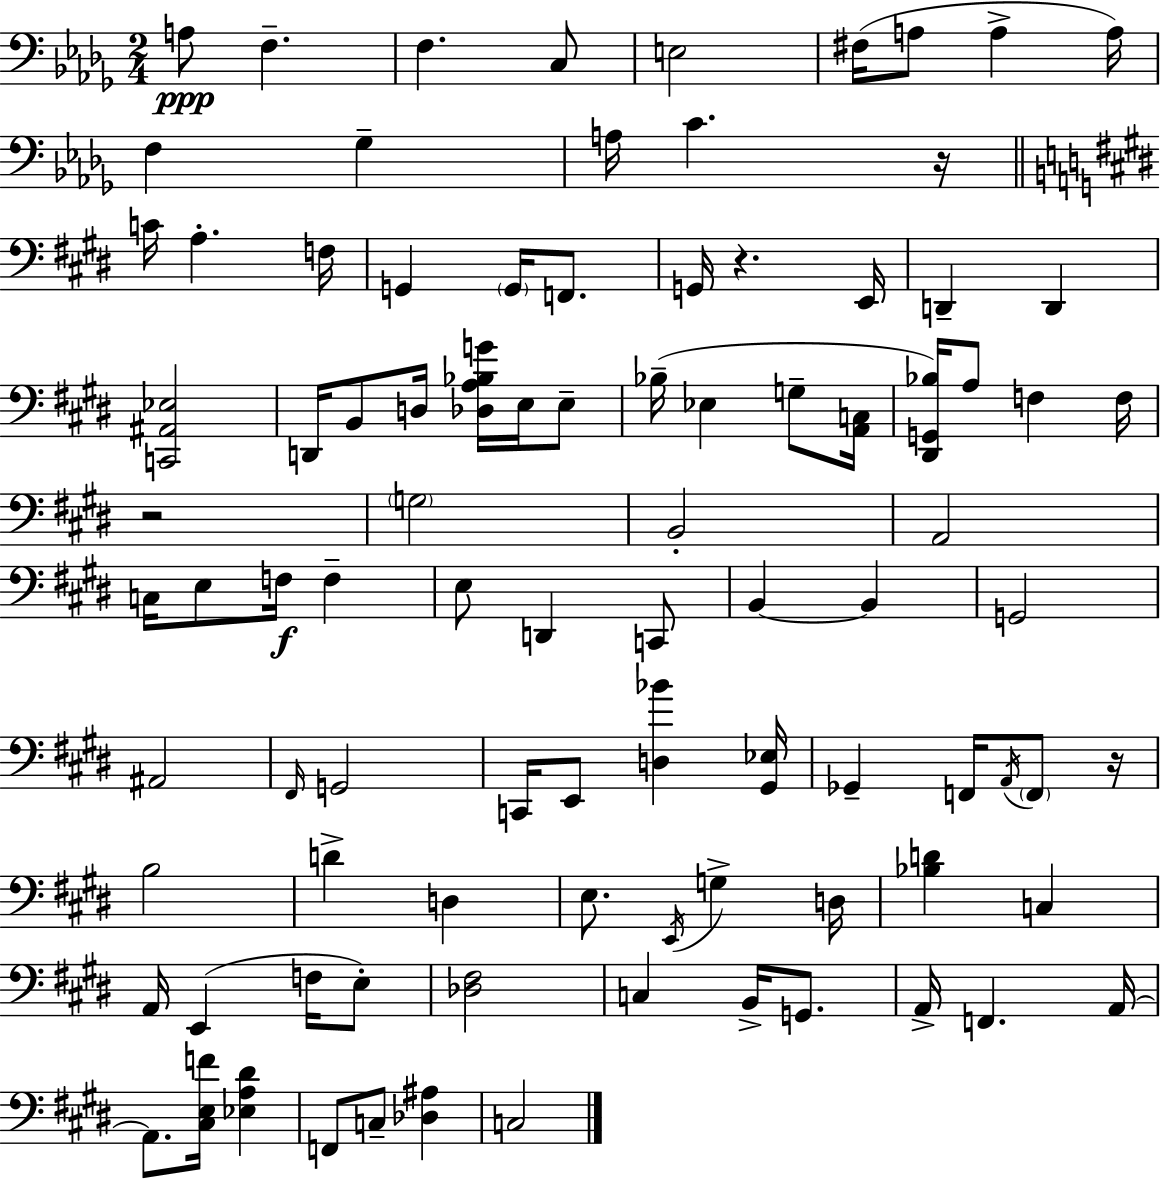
X:1
T:
M:2/4
L:1/8
K:Bbm clef=bass
!ppp!=A, !tenuto!F,3 | F,3 C, | =E,4 | (^F,/2 =A, !accent!=A,2 =A,/2) |
F,2 !tenuto!G,2 | =A,/2 C3 z/2 ||
K:E clef=bass
=C/2 .A,3 =F,/2 | =G,,2 =G,,/2 =F,,3/2 | =G,,/2 z3 E,,/2 | !tenuto!=D,,2 =D,,2 |
[=C,,^A,,_E,]4 | =D,,/2 B,, =D,/2 [_D,A,_B,=G]/2 E,/2 !tenuto!E, | (!tenuto!_B,/2 _E,2 !tenuto!=G, [A,,=C,]/2 | [D,,=G,,_B,]/2) A, =F,2 =F,/2 |
z4 | =G,4 | .B,,4 | A,,4 |
=C,/2 E, !f!=F,/2 !tenuto!=F,2 | E, =D,,2 =C,, | B,,2- B,,2 | =G,,4 |
^A,,4 | {F,,/2} =G,,4 | =C,,/2 E,, [=D,_B]2 [G,,_E,]/2 | !tenuto!_G,,2 =F,,/2 {/A,,/2} =F,, z/2 |
B,4 | !accent!=D2 =D,2 | E,3/2 {/E,,/2} !accent!=G,2 =D,/2 | [_B,=D]2 =C,2 |
A,,/2 (E,,2 =F,/2 .E,) | [_D,F,]4 | =C,2 !accent!B,,/2 =G,,3/2 | !accent!A,,/2 =F,,3 A,,/2- |
A,,3/2 [C,E,=F]/2 [_E,A,D]2 | =F,, !tenuto!=C, [_D,^A,]2 | =C,4 |]